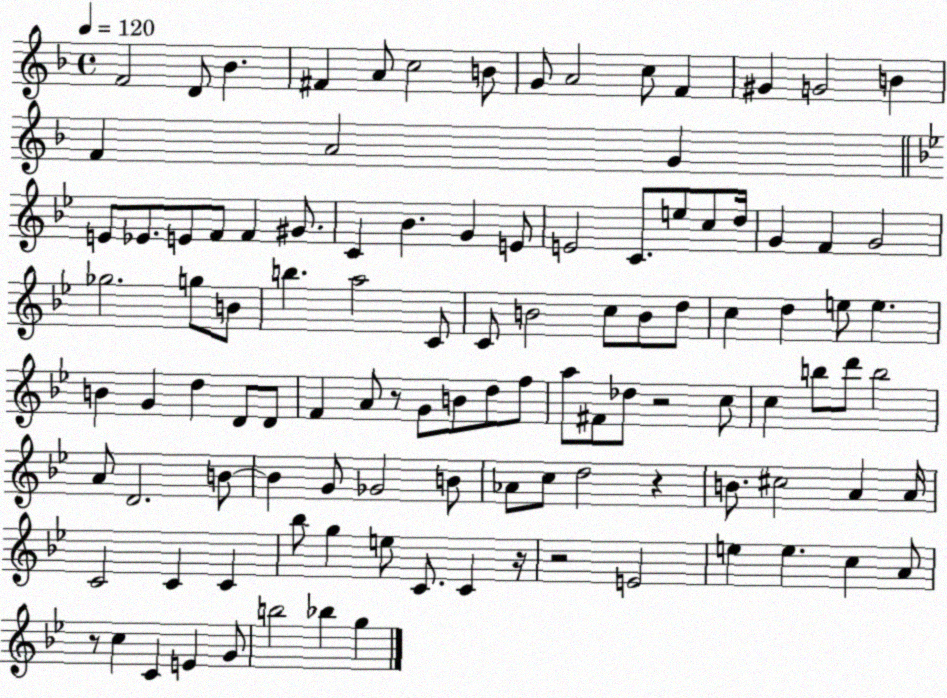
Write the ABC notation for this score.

X:1
T:
M:C
L:1/8
Q:1/4=120
K:F
F4 D B3 | ^F2 A c4 =B | G A4 c F2 | ^G2 =G4 =B2 |
F2 A4 G2 ||
K:Gm
=E _E3/2 =E F F2 ^G3/2 | C2 B3 G2 =E | =E4 C3/2 =e c d/2 | G2 F2 G4 |
_g6 =g =B | =b3 a4 C | C =B4 c =B d | c2 d2 =e =e3 |
=B2 G2 d2 D D | F2 A z G =B d f | a ^F _d z4 c | c2 =b d' =b4 |
A D6 =B- | =B2 G _G4 =B | _A c d4 z2 | =B3/2 ^c4 A2 A/2 |
C4 C2 C2 | b g2 =e C3/2 C2 z/2 | z4 =E4 | =e2 =e3 c2 A |
z c2 C2 =E2 G | =b4 _b2 g2 |]